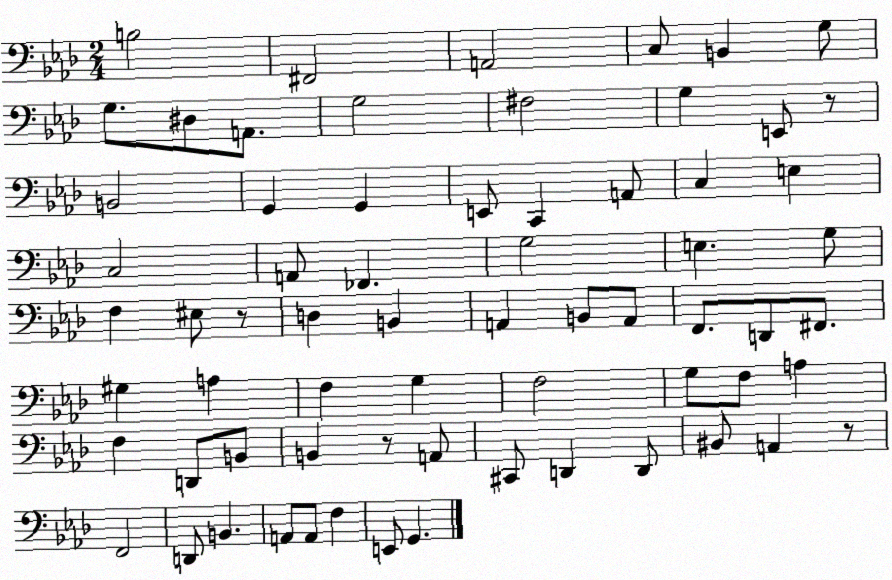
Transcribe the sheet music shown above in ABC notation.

X:1
T:
M:2/4
L:1/8
K:Ab clef=bass
=B,4 | ^F,,4 | =A,,4 | C, =B,,2 G, |
G,3/2 ^D, =A,,3/2 | G,4 | ^F,4 | G,2 =E,, z |
=B,,4 | G,,2 G,,2 | =E,, C,,2 =A,, | C,2 =E,2 |
C,4 | =A,, _F,,3 | G,4 | =E,3 G, |
F,2 ^E, z | =D,2 =B,,2 | =A,,2 =B,, =A,, | F,,3/2 =D,, ^F,,3/2 |
^G,2 =A,2 | F,2 G,2 | F,4 | G, F, =A,2 |
F,2 =D,, =B,, | =B,,2 z =A,, | ^C,, =D,,2 =D,, | ^B,, =A,,2 z |
F,,4 | =D,, =B,,3 | =A,, =A,, F,2 | =E,, G,,3 |]